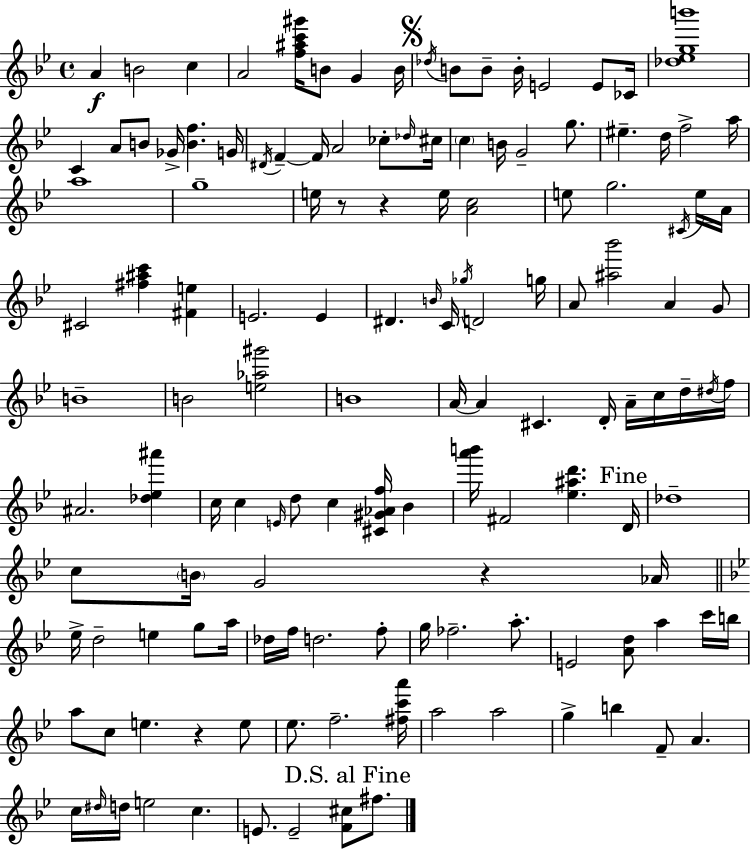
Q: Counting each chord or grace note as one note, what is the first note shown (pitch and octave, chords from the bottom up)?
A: A4